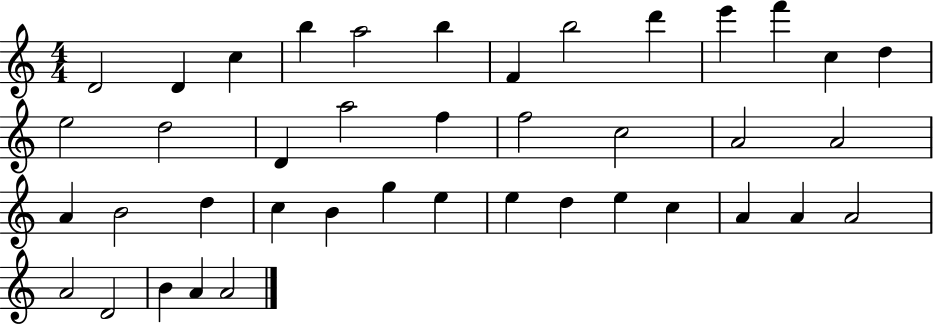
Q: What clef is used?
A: treble